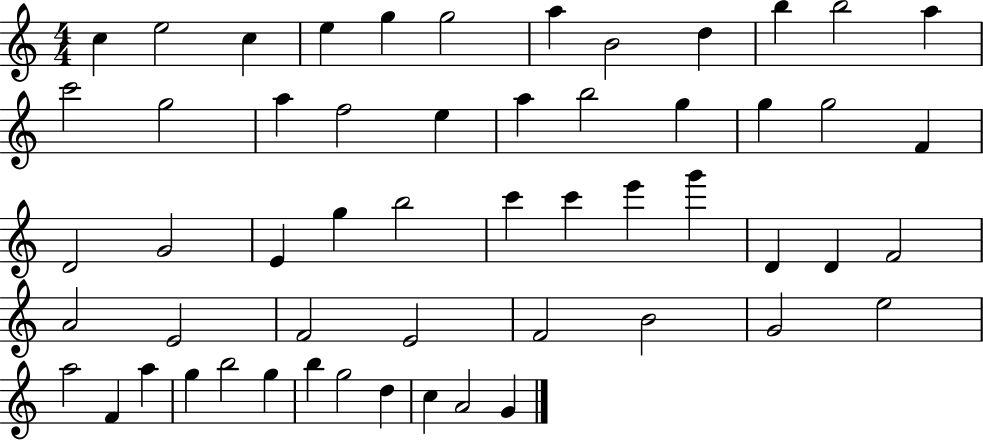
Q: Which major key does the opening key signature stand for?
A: C major